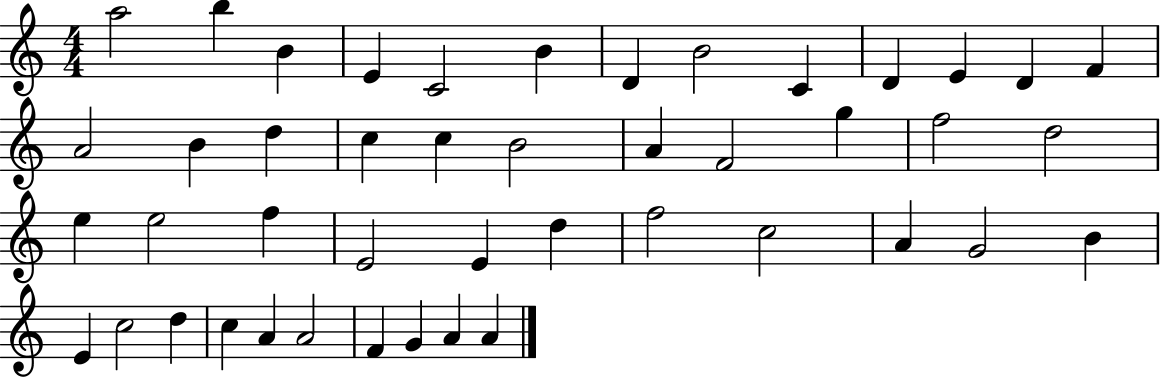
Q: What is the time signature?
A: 4/4